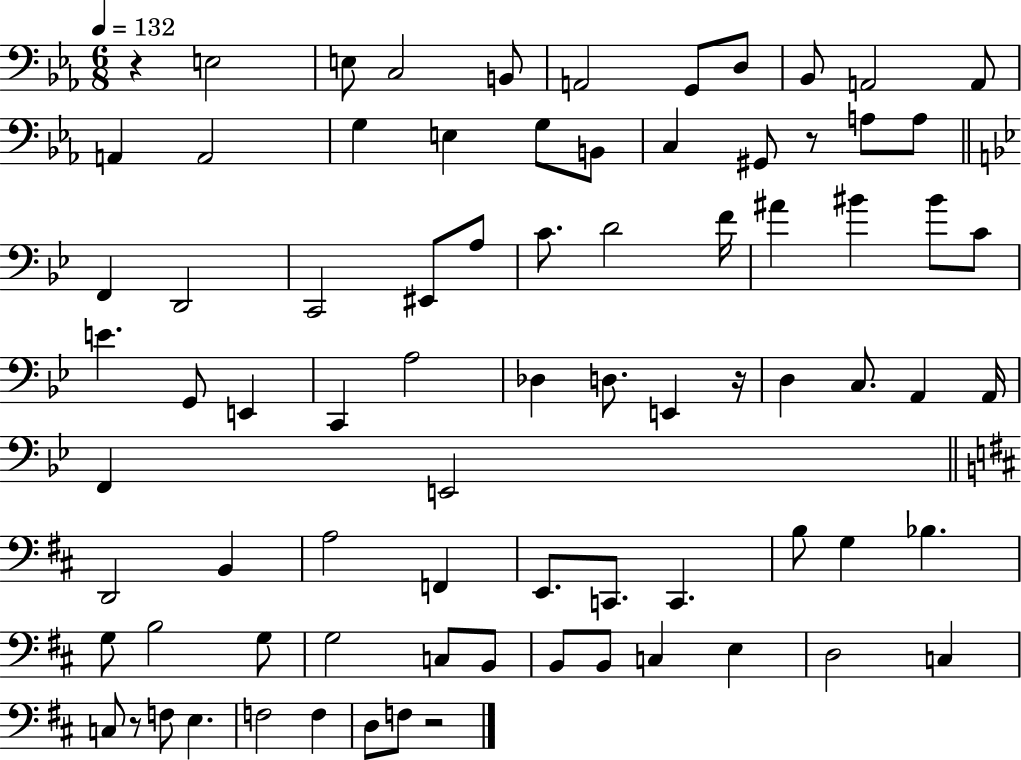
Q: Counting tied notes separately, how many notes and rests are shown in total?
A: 80